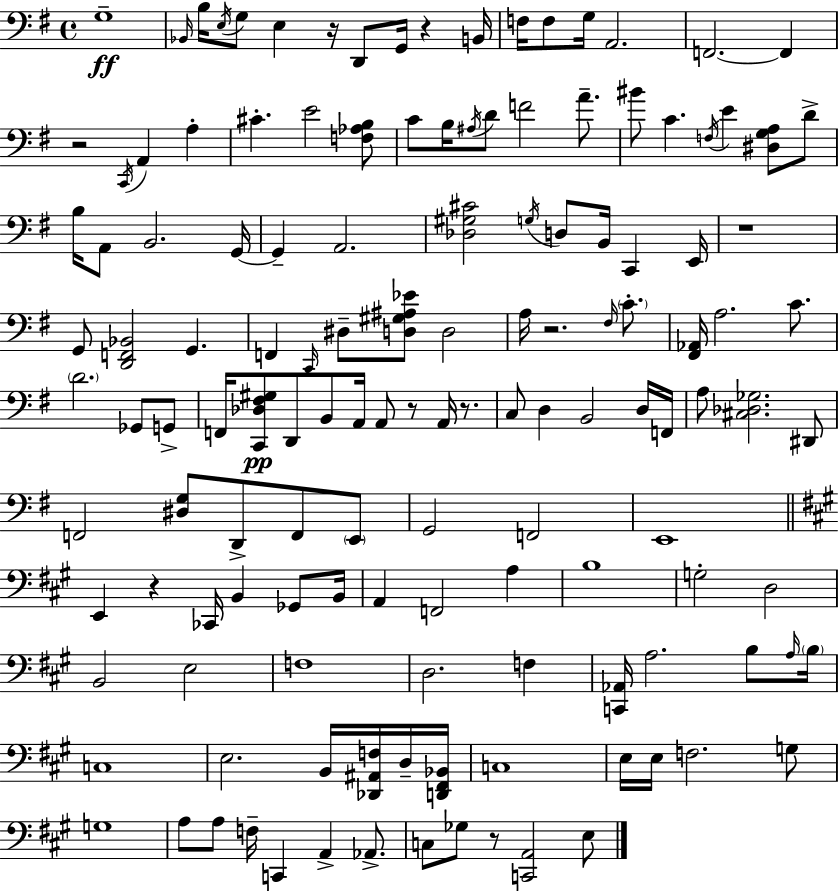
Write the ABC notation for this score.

X:1
T:
M:C
L:1/8
K:G clef=bass
!ff!!tenuto!G,8 | {_B,,/2} =B,/2 {/E,/2} G, E,2 z/2 D,, G,,/2 z2 =B,,/2 | =F,/2 =F, G,/2 A,,6 | =F,,6- =F,,2 |
z4 {/C,,/2} A,,2 .A,2 | .^C3 E4 [=F,_A,B,] | C B,/2 {/^A,/2} D =F4 !tenuto!=A3/2 | ^B C3 {/=F,/2} E2 [^D,G,A,] !accent!=D |
B,/2 A,, B,,6 G,,/2- | !tenuto!G,,2 A,,6 | [_D,^G,^C]4 {/=G,/2} =D, B,,/2 =C,,2 E,,/2 | z8 |
G,, [D,,=F,,_B,,]4 G,,3 | =F,,2 {C,,/2} !tenuto!^D, [=D,^G,^A,_E] =D,4 | A,/2 z6 {F,/2} .C3/2 | [F,,_A,,]/2 =A,6 C3/2 |
D6 _G,, !accent!=G,, | =F,,/2 !pp![C,,_D,^F,^G,] =D,, B,, A,,/2 A,, z A,,/2 z3/2 | C, D,2 B,,4 D,/2 =F,,/2 | A, [^C,_D,_G,]6 ^D,, |
=F,,4 [^D,G,] !accent!=D,, =F,, E,, | G,,4 =F,,4 | E,,8 ||
K:A clef=bass
E,,2 z2 _C,,/2 B,,2 _G,, B,,/2 | A,,2 =F,,4 A,2 | B,8 | .=G,4 D,4 |
B,,4 E,4 | =F,8 | D,6 =F,2 | [=C,,_A,,]/2 =A,6 B, {=A,/2} B,/2 |
=C,8 | E,6 B,,/2 [_D,,^A,,=F,]/2 !tenuto!=D,/2 [=D,,^F,,_B,,]/2 | =C,8 | E,/2 E,/2 =F,6 =G, |
=G,8 | A, A, !tenuto!=F,/2 =C,,2 !accent!A,,2 !accent!_A,,3/2 | =C, _G, z [=C,,A,,]4 E, |]